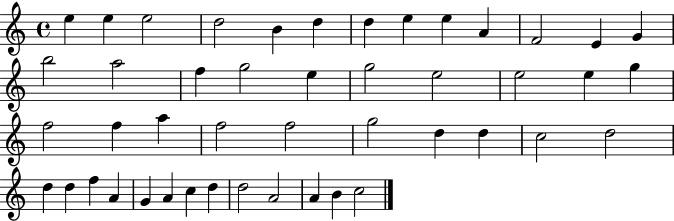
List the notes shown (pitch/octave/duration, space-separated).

E5/q E5/q E5/h D5/h B4/q D5/q D5/q E5/q E5/q A4/q F4/h E4/q G4/q B5/h A5/h F5/q G5/h E5/q G5/h E5/h E5/h E5/q G5/q F5/h F5/q A5/q F5/h F5/h G5/h D5/q D5/q C5/h D5/h D5/q D5/q F5/q A4/q G4/q A4/q C5/q D5/q D5/h A4/h A4/q B4/q C5/h